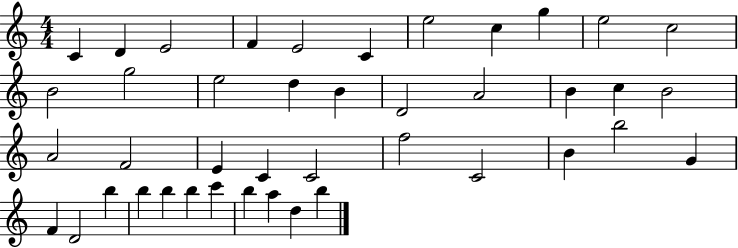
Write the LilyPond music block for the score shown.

{
  \clef treble
  \numericTimeSignature
  \time 4/4
  \key c \major
  c'4 d'4 e'2 | f'4 e'2 c'4 | e''2 c''4 g''4 | e''2 c''2 | \break b'2 g''2 | e''2 d''4 b'4 | d'2 a'2 | b'4 c''4 b'2 | \break a'2 f'2 | e'4 c'4 c'2 | f''2 c'2 | b'4 b''2 g'4 | \break f'4 d'2 b''4 | b''4 b''4 b''4 c'''4 | b''4 a''4 d''4 b''4 | \bar "|."
}